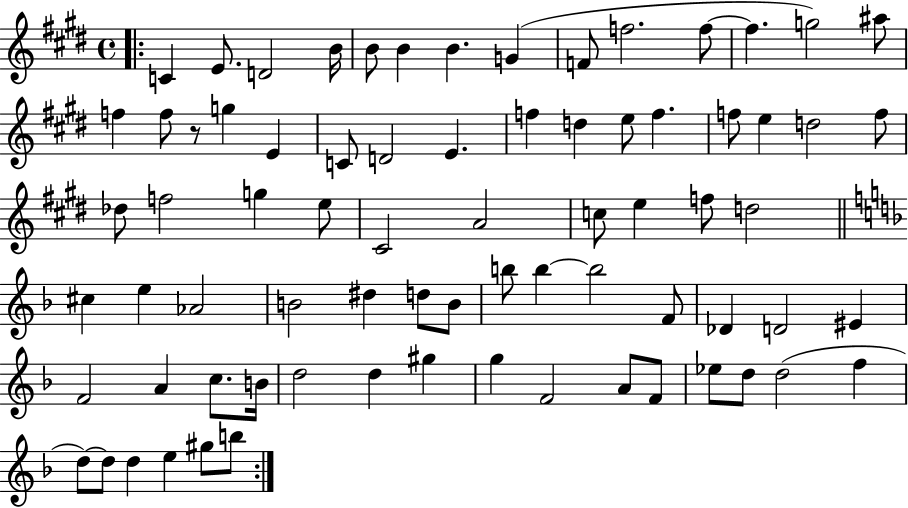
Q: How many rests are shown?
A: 1